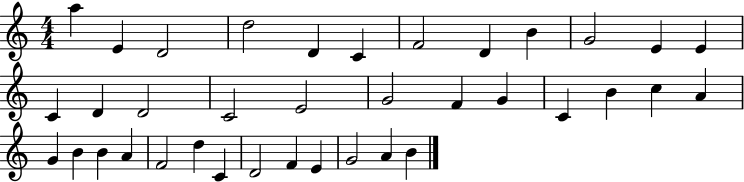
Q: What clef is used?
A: treble